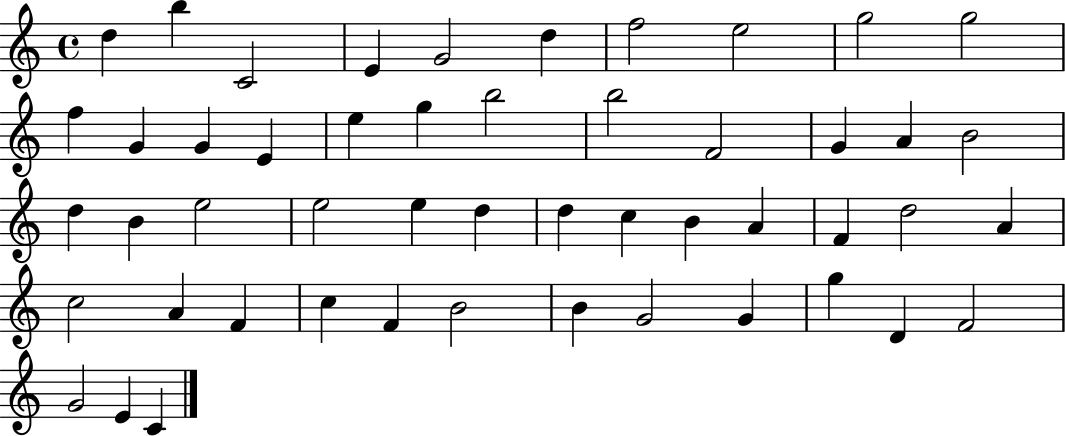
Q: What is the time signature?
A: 4/4